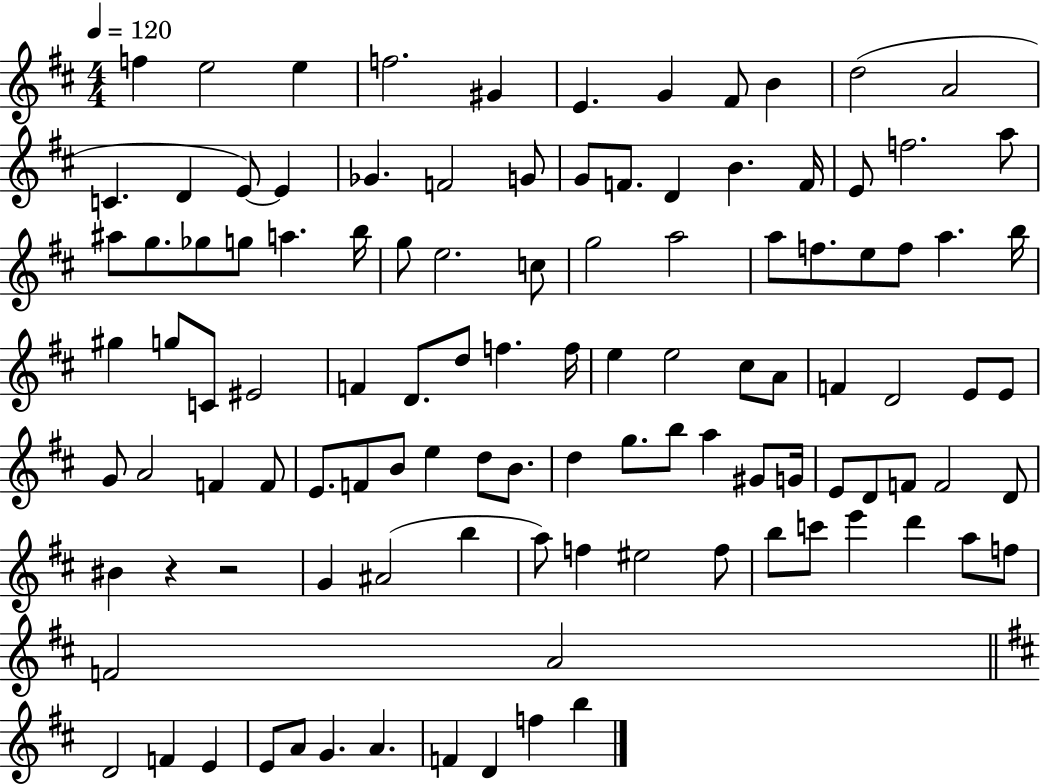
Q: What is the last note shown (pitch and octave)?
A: B5